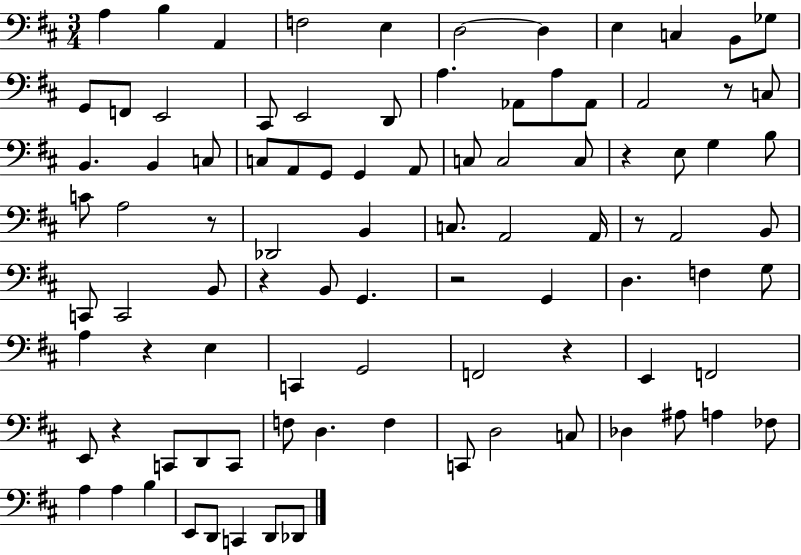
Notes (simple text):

A3/q B3/q A2/q F3/h E3/q D3/h D3/q E3/q C3/q B2/e Gb3/e G2/e F2/e E2/h C#2/e E2/h D2/e A3/q. Ab2/e A3/e Ab2/e A2/h R/e C3/e B2/q. B2/q C3/e C3/e A2/e G2/e G2/q A2/e C3/e C3/h C3/e R/q E3/e G3/q B3/e C4/e A3/h R/e Db2/h B2/q C3/e. A2/h A2/s R/e A2/h B2/e C2/e C2/h B2/e R/q B2/e G2/q. R/h G2/q D3/q. F3/q G3/e A3/q R/q E3/q C2/q G2/h F2/h R/q E2/q F2/h E2/e R/q C2/e D2/e C2/e F3/e D3/q. F3/q C2/e D3/h C3/e Db3/q A#3/e A3/q Fb3/e A3/q A3/q B3/q E2/e D2/e C2/q D2/e Db2/e